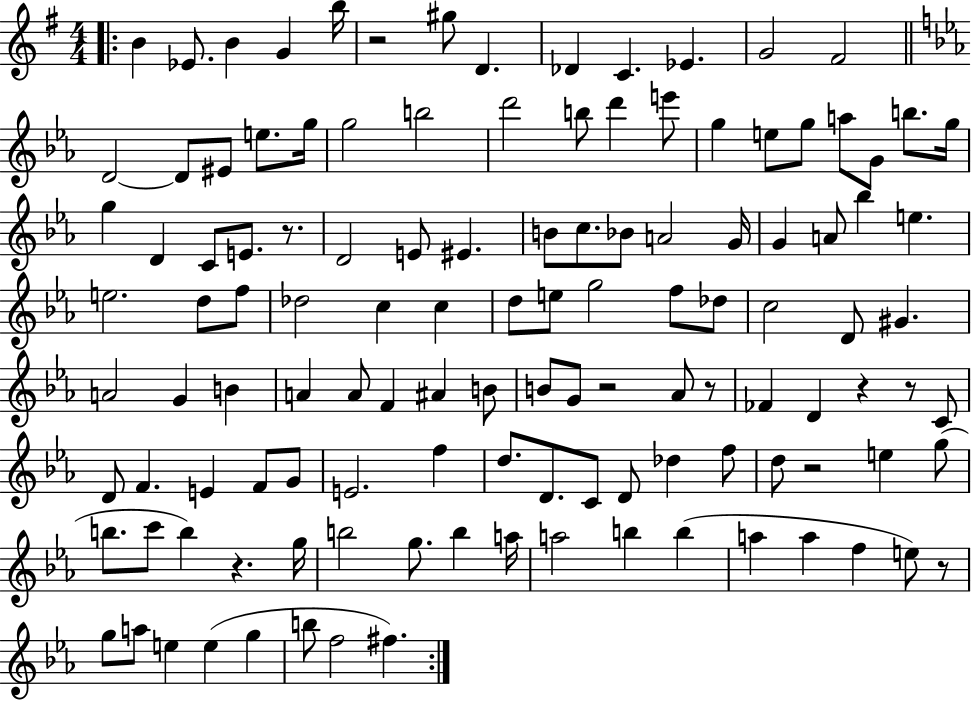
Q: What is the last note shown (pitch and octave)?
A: F#5